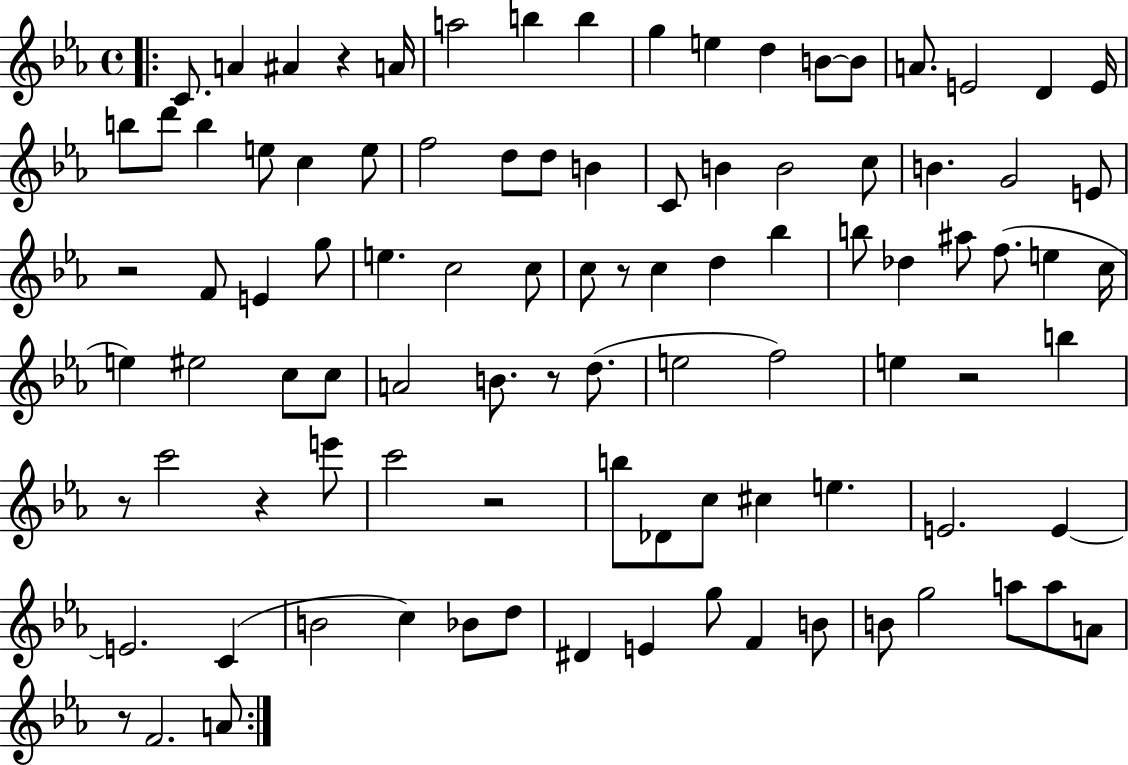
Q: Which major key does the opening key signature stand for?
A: Eb major